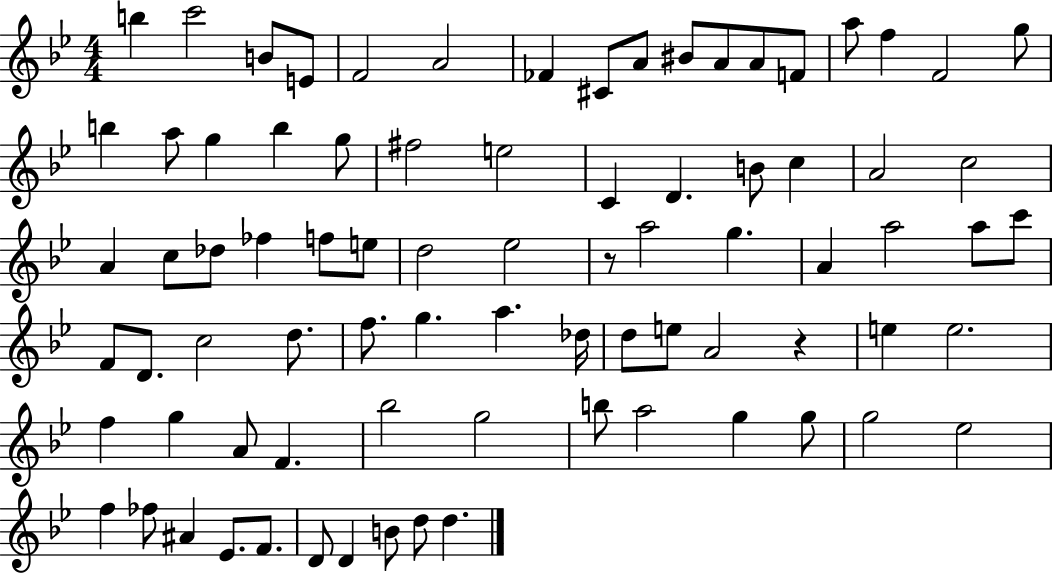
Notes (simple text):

B5/q C6/h B4/e E4/e F4/h A4/h Fb4/q C#4/e A4/e B#4/e A4/e A4/e F4/e A5/e F5/q F4/h G5/e B5/q A5/e G5/q B5/q G5/e F#5/h E5/h C4/q D4/q. B4/e C5/q A4/h C5/h A4/q C5/e Db5/e Fb5/q F5/e E5/e D5/h Eb5/h R/e A5/h G5/q. A4/q A5/h A5/e C6/e F4/e D4/e. C5/h D5/e. F5/e. G5/q. A5/q. Db5/s D5/e E5/e A4/h R/q E5/q E5/h. F5/q G5/q A4/e F4/q. Bb5/h G5/h B5/e A5/h G5/q G5/e G5/h Eb5/h F5/q Fb5/e A#4/q Eb4/e. F4/e. D4/e D4/q B4/e D5/e D5/q.